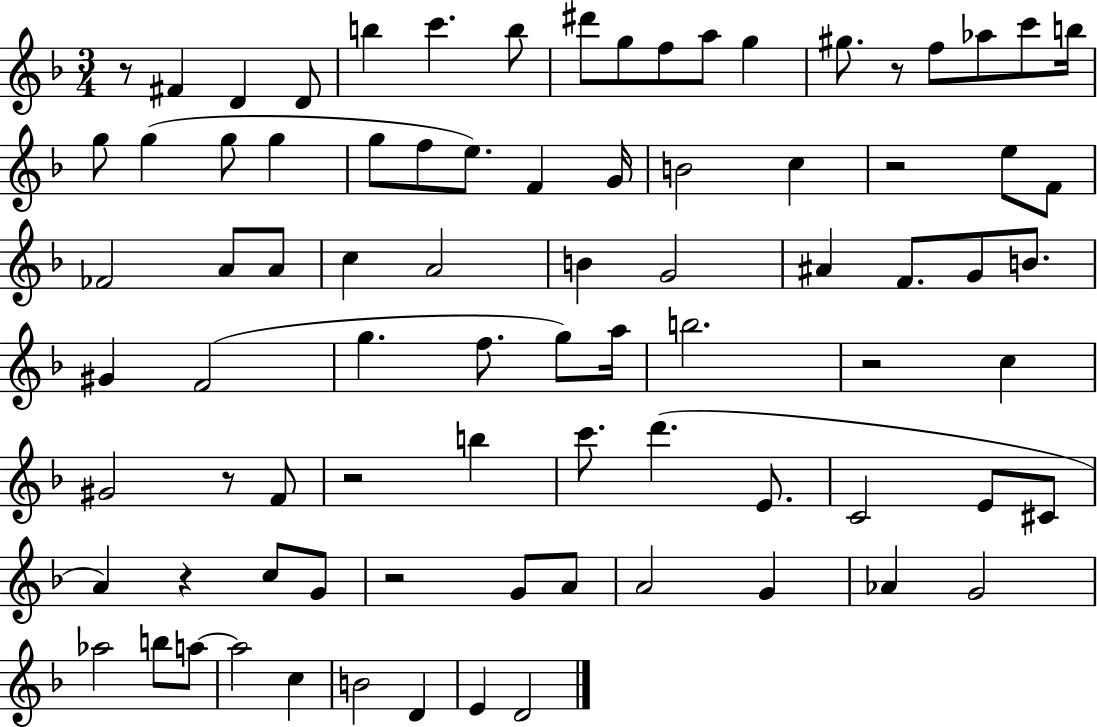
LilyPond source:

{
  \clef treble
  \numericTimeSignature
  \time 3/4
  \key f \major
  r8 fis'4 d'4 d'8 | b''4 c'''4. b''8 | dis'''8 g''8 f''8 a''8 g''4 | gis''8. r8 f''8 aes''8 c'''8 b''16 | \break g''8 g''4( g''8 g''4 | g''8 f''8 e''8.) f'4 g'16 | b'2 c''4 | r2 e''8 f'8 | \break fes'2 a'8 a'8 | c''4 a'2 | b'4 g'2 | ais'4 f'8. g'8 b'8. | \break gis'4 f'2( | g''4. f''8. g''8) a''16 | b''2. | r2 c''4 | \break gis'2 r8 f'8 | r2 b''4 | c'''8. d'''4.( e'8. | c'2 e'8 cis'8 | \break a'4) r4 c''8 g'8 | r2 g'8 a'8 | a'2 g'4 | aes'4 g'2 | \break aes''2 b''8 a''8~ | a''2 c''4 | b'2 d'4 | e'4 d'2 | \break \bar "|."
}